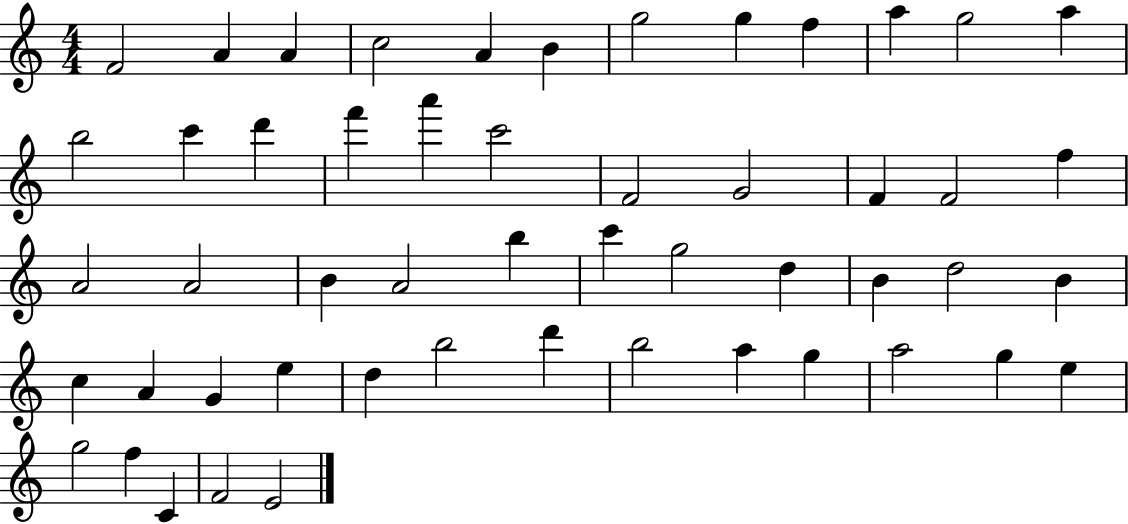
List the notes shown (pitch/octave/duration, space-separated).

F4/h A4/q A4/q C5/h A4/q B4/q G5/h G5/q F5/q A5/q G5/h A5/q B5/h C6/q D6/q F6/q A6/q C6/h F4/h G4/h F4/q F4/h F5/q A4/h A4/h B4/q A4/h B5/q C6/q G5/h D5/q B4/q D5/h B4/q C5/q A4/q G4/q E5/q D5/q B5/h D6/q B5/h A5/q G5/q A5/h G5/q E5/q G5/h F5/q C4/q F4/h E4/h